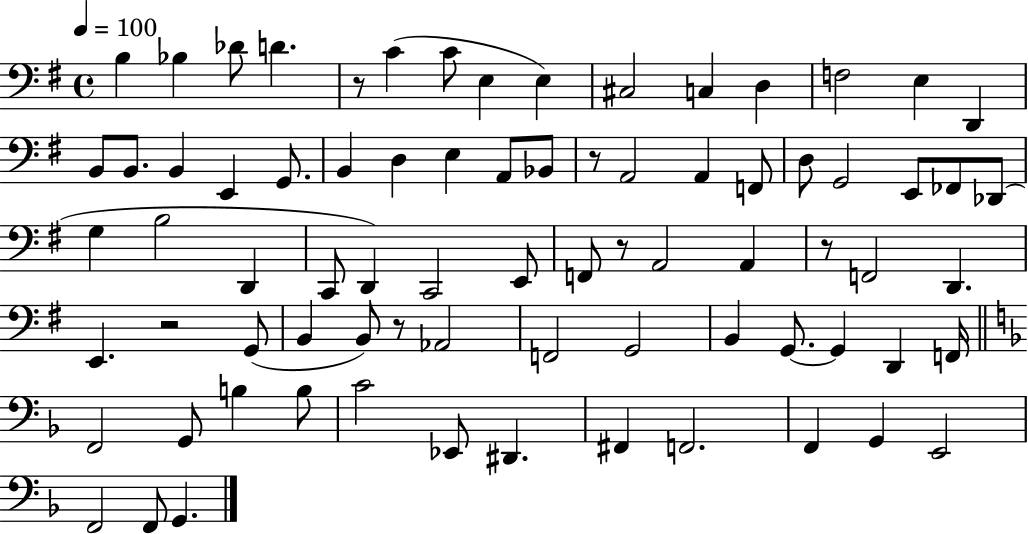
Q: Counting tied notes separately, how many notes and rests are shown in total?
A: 77